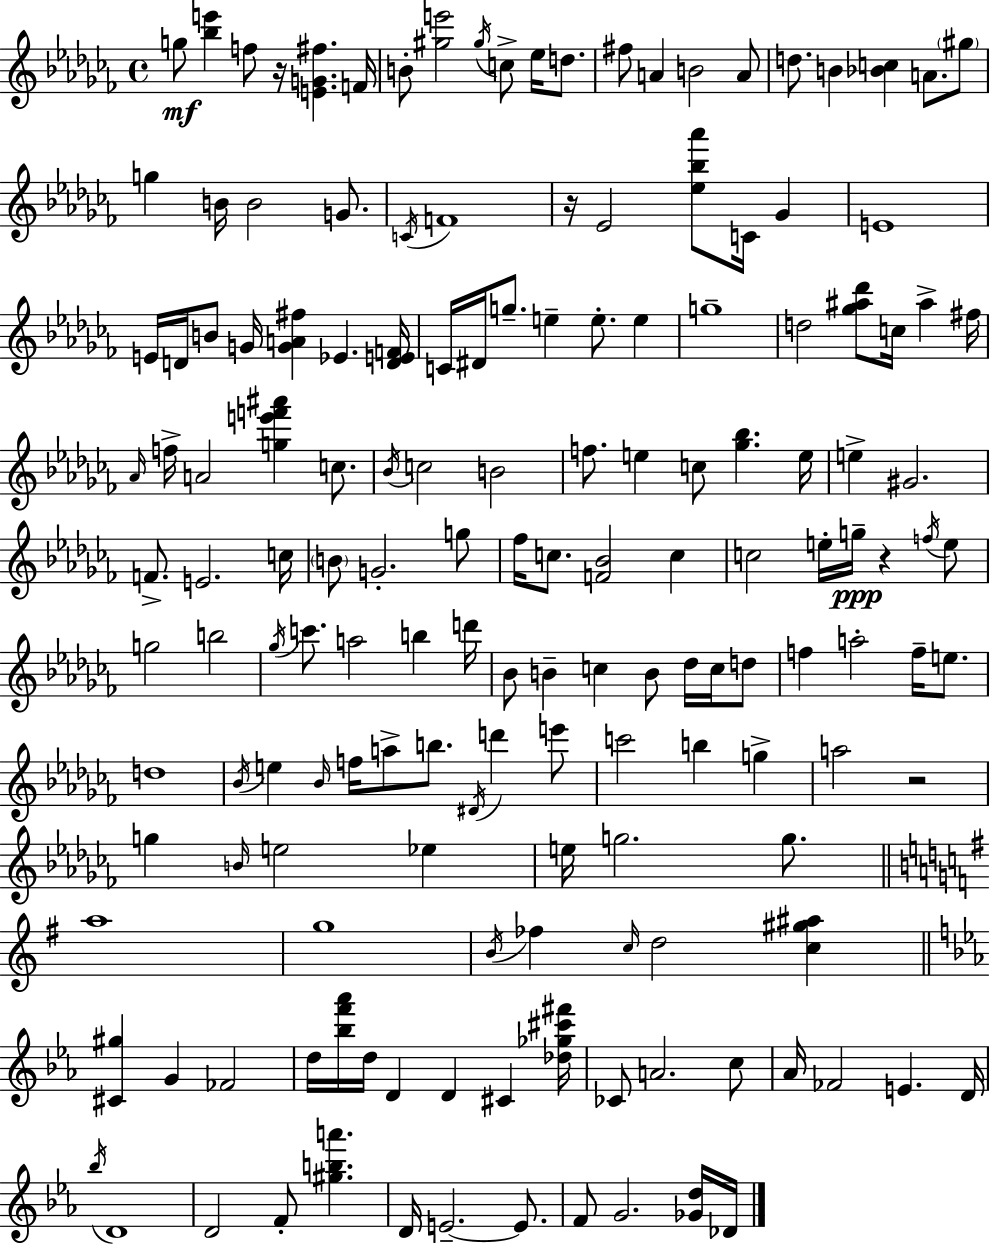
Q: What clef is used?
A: treble